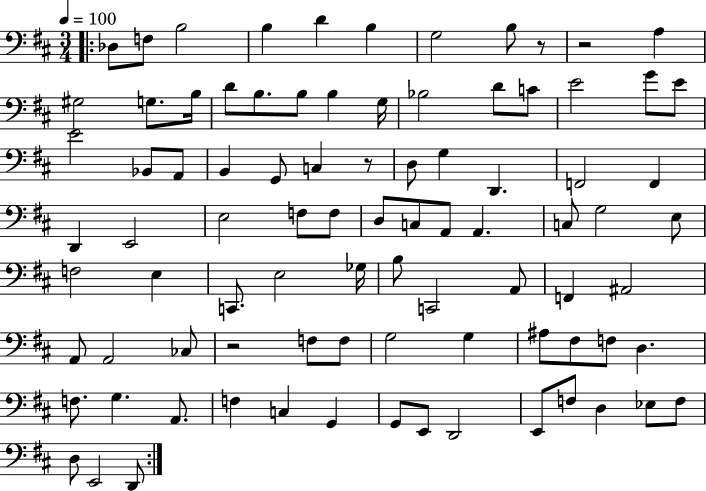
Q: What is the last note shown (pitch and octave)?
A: D2